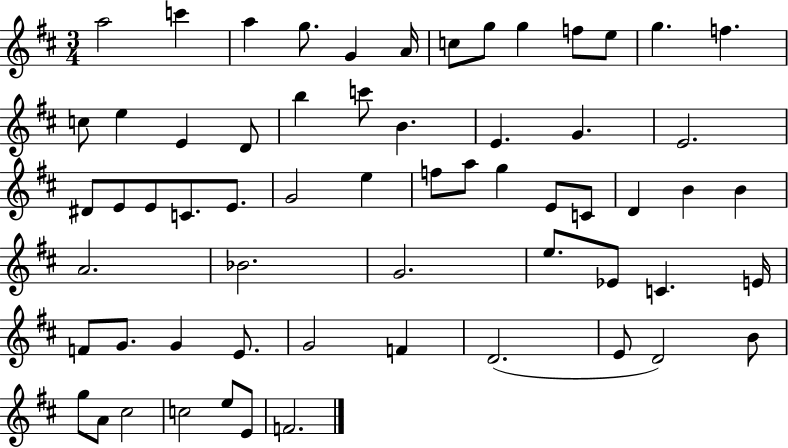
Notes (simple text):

A5/h C6/q A5/q G5/e. G4/q A4/s C5/e G5/e G5/q F5/e E5/e G5/q. F5/q. C5/e E5/q E4/q D4/e B5/q C6/e B4/q. E4/q. G4/q. E4/h. D#4/e E4/e E4/e C4/e. E4/e. G4/h E5/q F5/e A5/e G5/q E4/e C4/e D4/q B4/q B4/q A4/h. Bb4/h. G4/h. E5/e. Eb4/e C4/q. E4/s F4/e G4/e. G4/q E4/e. G4/h F4/q D4/h. E4/e D4/h B4/e G5/e A4/e C#5/h C5/h E5/e E4/e F4/h.